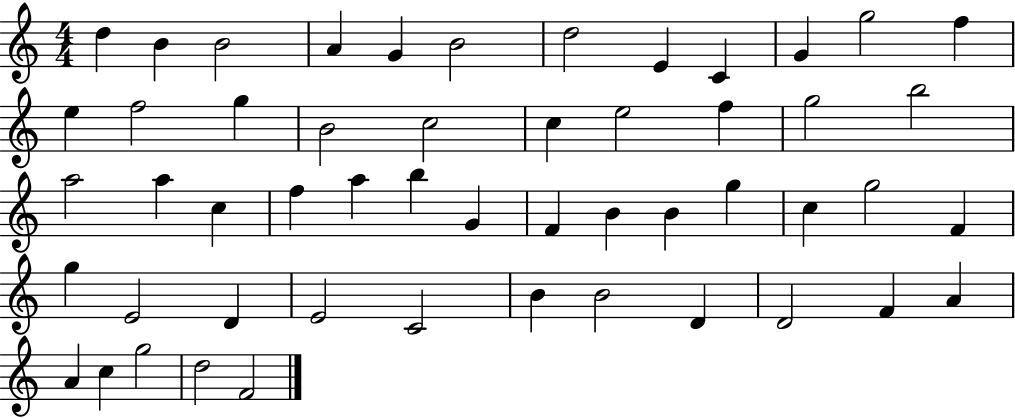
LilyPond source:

{
  \clef treble
  \numericTimeSignature
  \time 4/4
  \key c \major
  d''4 b'4 b'2 | a'4 g'4 b'2 | d''2 e'4 c'4 | g'4 g''2 f''4 | \break e''4 f''2 g''4 | b'2 c''2 | c''4 e''2 f''4 | g''2 b''2 | \break a''2 a''4 c''4 | f''4 a''4 b''4 g'4 | f'4 b'4 b'4 g''4 | c''4 g''2 f'4 | \break g''4 e'2 d'4 | e'2 c'2 | b'4 b'2 d'4 | d'2 f'4 a'4 | \break a'4 c''4 g''2 | d''2 f'2 | \bar "|."
}